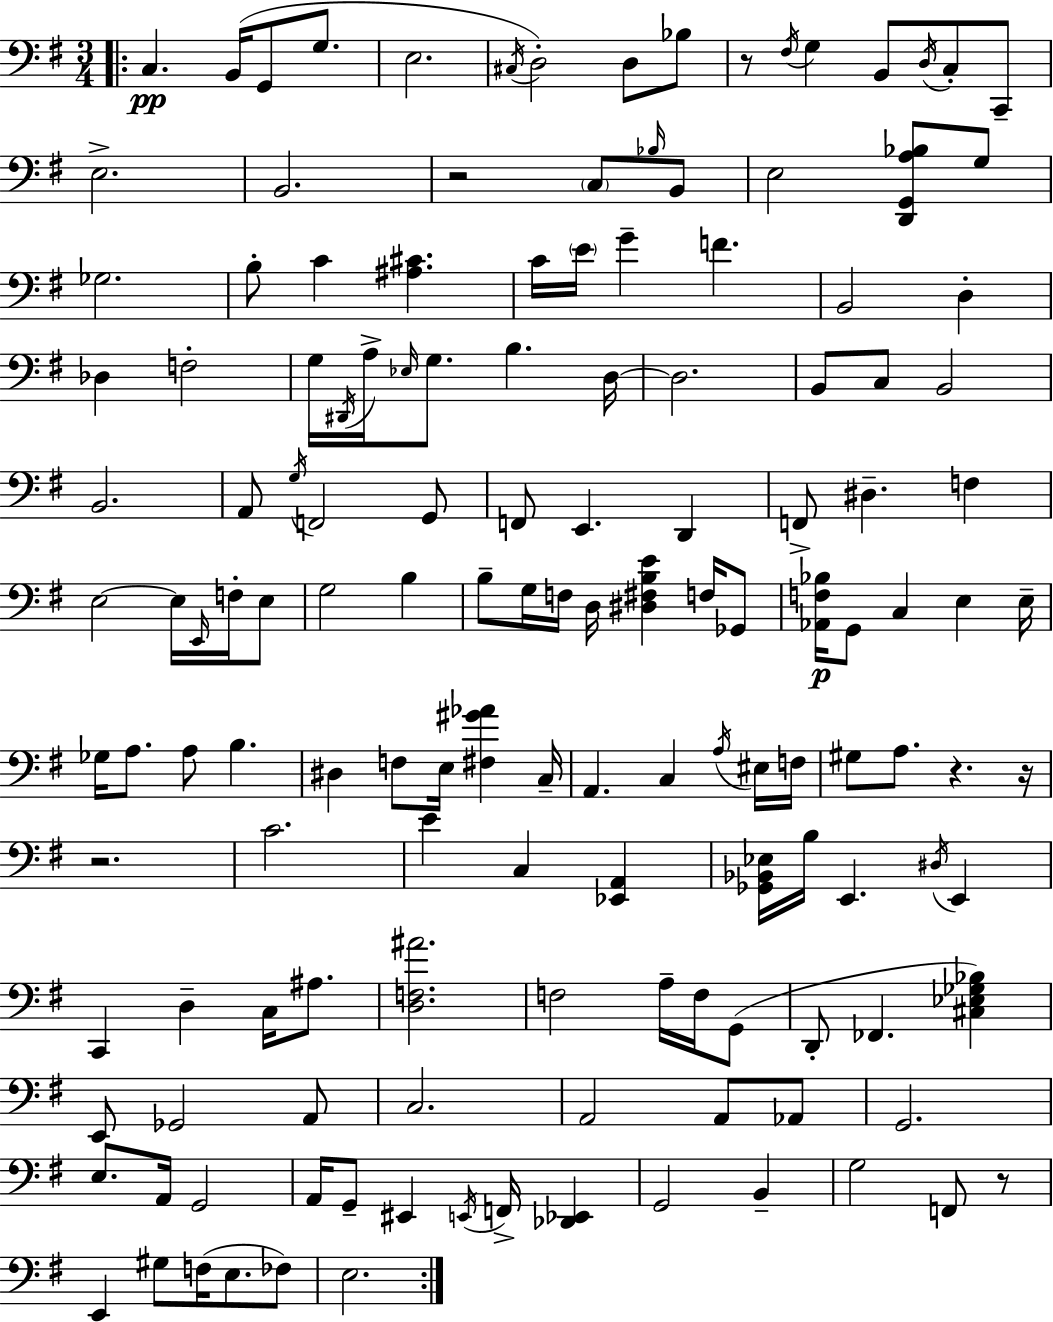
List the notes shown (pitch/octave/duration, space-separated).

C3/q. B2/s G2/e G3/e. E3/h. {C#3/s} D3/h D3/e Bb3/e R/e {F#3/s} G3/q B2/e {D3/s} C3/e C2/e E3/h. B2/h. R/h C3/e {Bb3/s} B2/e E3/h [D2,G2,A3,Bb3]/e G3/e Gb3/h. B3/e C4/q [A#3,C#4]/q. C4/s E4/s G4/q F4/q. B2/h D3/q Db3/q F3/h G3/s {D#2/s} A3/s {Eb3/s} G3/e. B3/q. D3/s D3/h. B2/e C3/e B2/h B2/h. A2/e {G3/s} F2/h G2/e F2/e E2/q. D2/q F2/e D#3/q. F3/q E3/h E3/s {E2/s} F3/s E3/e G3/h B3/q B3/e G3/s F3/s D3/s [D#3,F#3,B3,E4]/q F3/s Gb2/e [Ab2,F3,Bb3]/s G2/e C3/q E3/q E3/s Gb3/s A3/e. A3/e B3/q. D#3/q F3/e E3/s [F#3,G#4,Ab4]/q C3/s A2/q. C3/q {A3/s} E#3/s F3/s G#3/e A3/e. R/q. R/s R/h. C4/h. E4/q C3/q [Eb2,A2]/q [Gb2,Bb2,Eb3]/s B3/s E2/q. {D#3/s} E2/q C2/q D3/q C3/s A#3/e. [D3,F3,A#4]/h. F3/h A3/s F3/s G2/e D2/e Fb2/q. [C#3,Eb3,Gb3,Bb3]/q E2/e Gb2/h A2/e C3/h. A2/h A2/e Ab2/e G2/h. E3/e. A2/s G2/h A2/s G2/e E#2/q {E2/s} F2/s [Db2,Eb2]/q G2/h B2/q G3/h F2/e R/e E2/q G#3/e F3/s E3/e. Fb3/e E3/h.